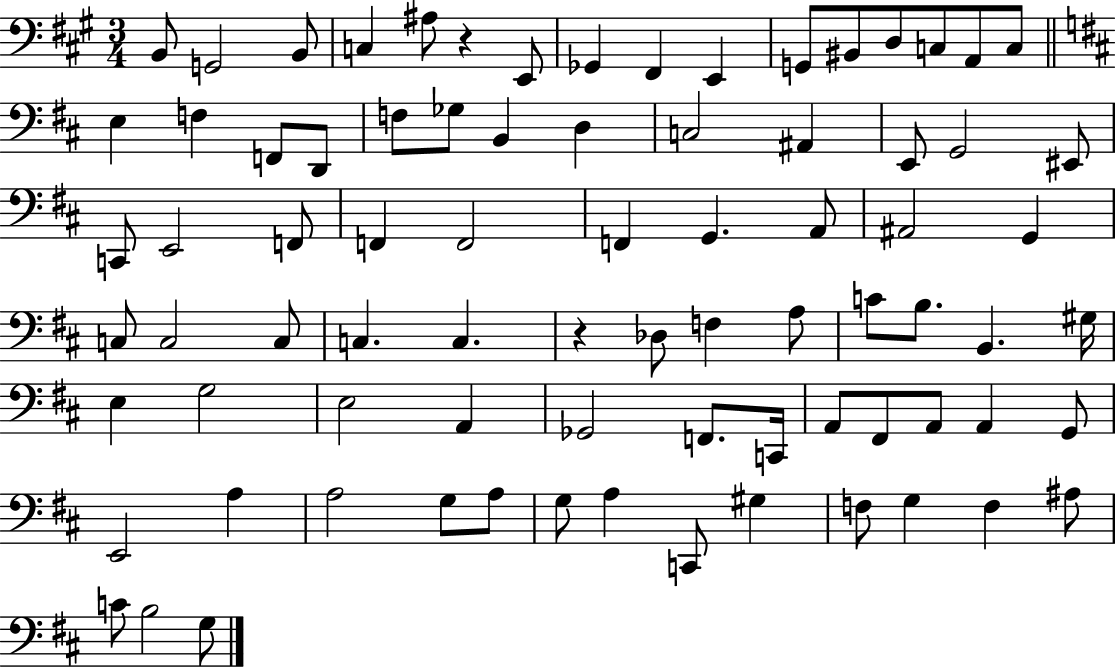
{
  \clef bass
  \numericTimeSignature
  \time 3/4
  \key a \major
  b,8 g,2 b,8 | c4 ais8 r4 e,8 | ges,4 fis,4 e,4 | g,8 bis,8 d8 c8 a,8 c8 | \break \bar "||" \break \key d \major e4 f4 f,8 d,8 | f8 ges8 b,4 d4 | c2 ais,4 | e,8 g,2 eis,8 | \break c,8 e,2 f,8 | f,4 f,2 | f,4 g,4. a,8 | ais,2 g,4 | \break c8 c2 c8 | c4. c4. | r4 des8 f4 a8 | c'8 b8. b,4. gis16 | \break e4 g2 | e2 a,4 | ges,2 f,8. c,16 | a,8 fis,8 a,8 a,4 g,8 | \break e,2 a4 | a2 g8 a8 | g8 a4 c,8 gis4 | f8 g4 f4 ais8 | \break c'8 b2 g8 | \bar "|."
}